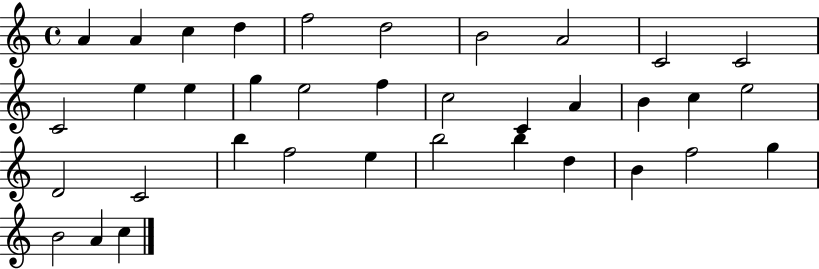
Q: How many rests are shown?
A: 0